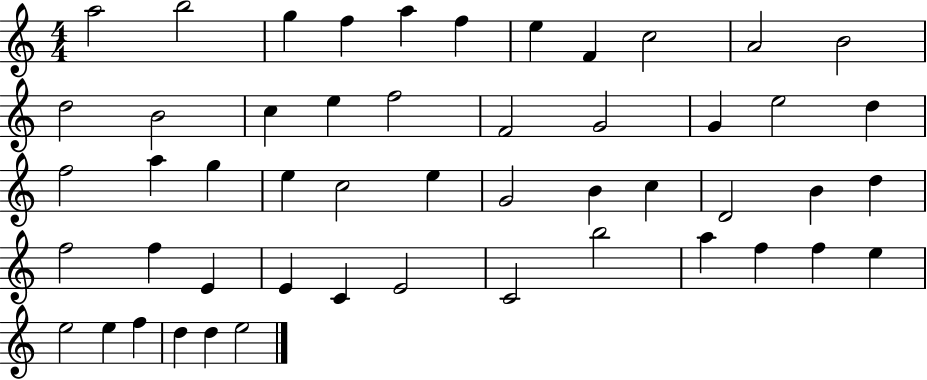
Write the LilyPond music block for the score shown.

{
  \clef treble
  \numericTimeSignature
  \time 4/4
  \key c \major
  a''2 b''2 | g''4 f''4 a''4 f''4 | e''4 f'4 c''2 | a'2 b'2 | \break d''2 b'2 | c''4 e''4 f''2 | f'2 g'2 | g'4 e''2 d''4 | \break f''2 a''4 g''4 | e''4 c''2 e''4 | g'2 b'4 c''4 | d'2 b'4 d''4 | \break f''2 f''4 e'4 | e'4 c'4 e'2 | c'2 b''2 | a''4 f''4 f''4 e''4 | \break e''2 e''4 f''4 | d''4 d''4 e''2 | \bar "|."
}